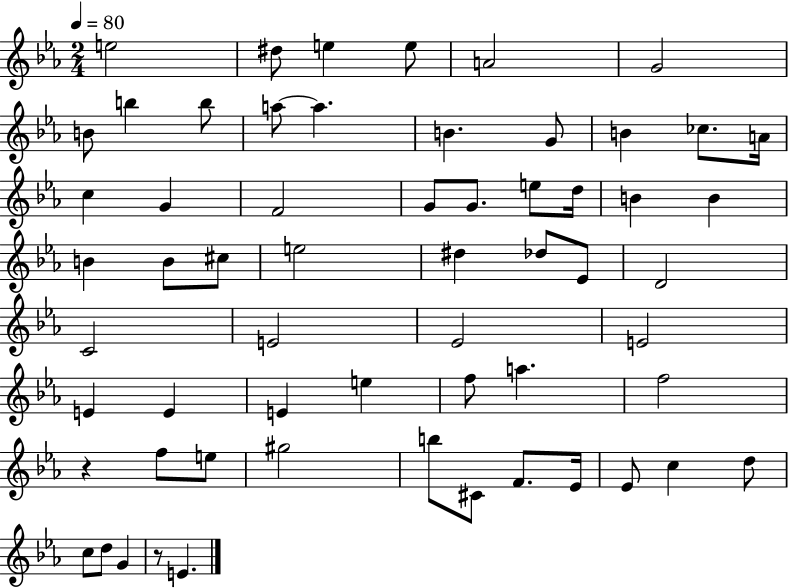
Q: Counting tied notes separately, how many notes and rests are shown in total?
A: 60